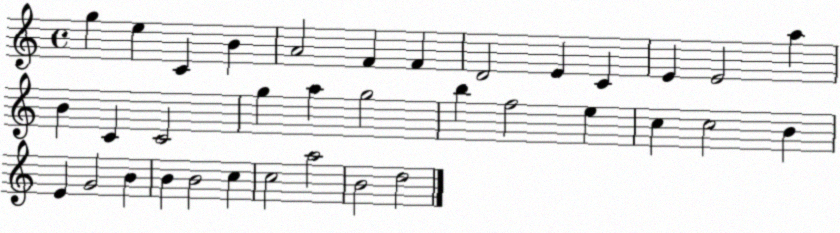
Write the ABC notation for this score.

X:1
T:
M:C
L:1/8
K:C
g2 e2 C2 B2 | A4 F2 F2 | D4 E2 C2 | E2 E4 a2 |
B2 C2 C4 | g2 a2 g4 | b2 f4 e2 | c2 c4 B2 |
E2 G4 B2 | B2 B4 c2 | c4 a4 | B4 d4 |]